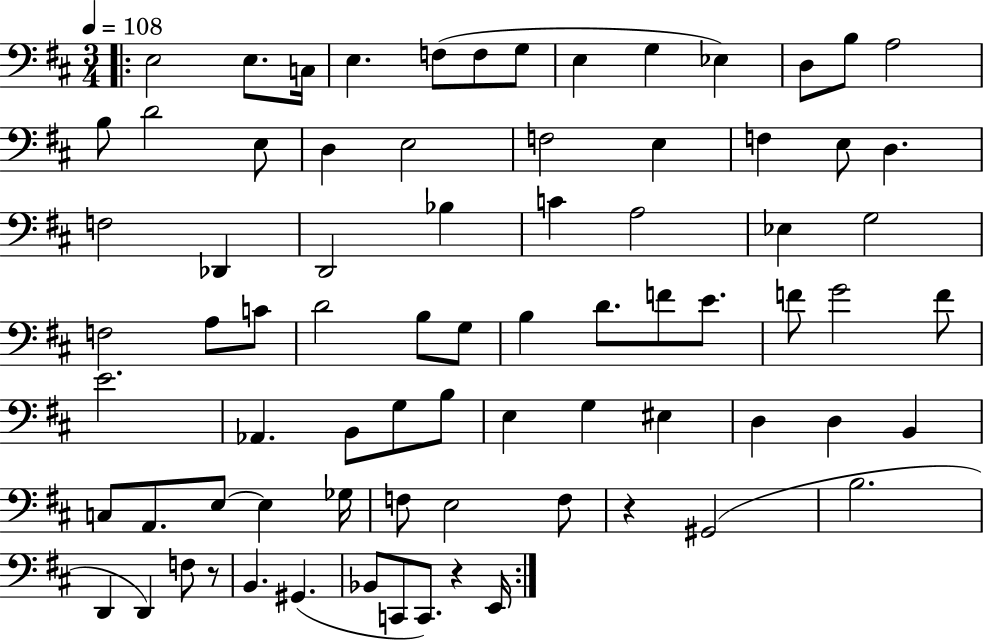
E3/h E3/e. C3/s E3/q. F3/e F3/e G3/e E3/q G3/q Eb3/q D3/e B3/e A3/h B3/e D4/h E3/e D3/q E3/h F3/h E3/q F3/q E3/e D3/q. F3/h Db2/q D2/h Bb3/q C4/q A3/h Eb3/q G3/h F3/h A3/e C4/e D4/h B3/e G3/e B3/q D4/e. F4/e E4/e. F4/e G4/h F4/e E4/h. Ab2/q. B2/e G3/e B3/e E3/q G3/q E#3/q D3/q D3/q B2/q C3/e A2/e. E3/e E3/q Gb3/s F3/e E3/h F3/e R/q G#2/h B3/h. D2/q D2/q F3/e R/e B2/q. G#2/q. Bb2/e C2/e C2/e. R/q E2/s